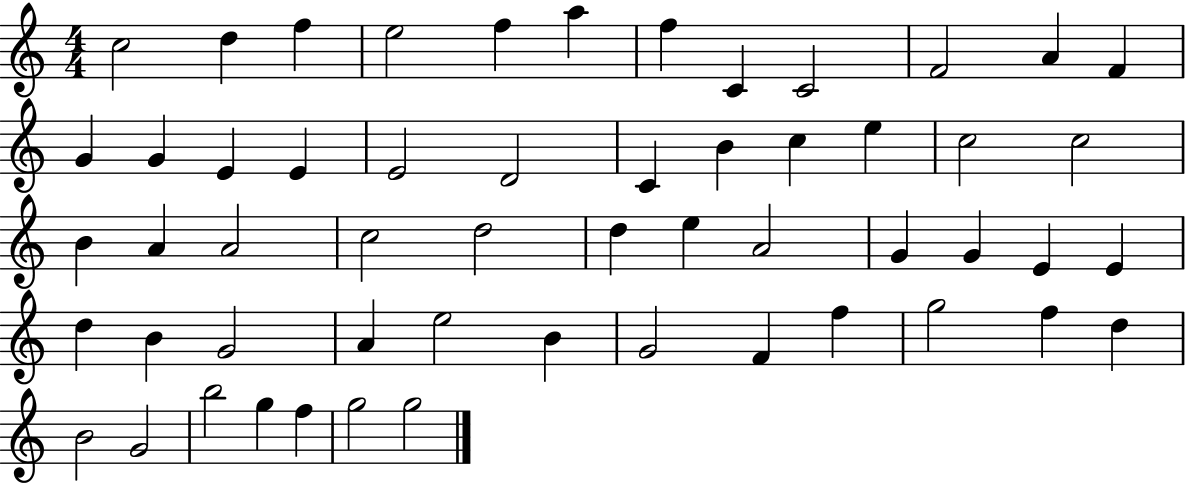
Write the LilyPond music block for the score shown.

{
  \clef treble
  \numericTimeSignature
  \time 4/4
  \key c \major
  c''2 d''4 f''4 | e''2 f''4 a''4 | f''4 c'4 c'2 | f'2 a'4 f'4 | \break g'4 g'4 e'4 e'4 | e'2 d'2 | c'4 b'4 c''4 e''4 | c''2 c''2 | \break b'4 a'4 a'2 | c''2 d''2 | d''4 e''4 a'2 | g'4 g'4 e'4 e'4 | \break d''4 b'4 g'2 | a'4 e''2 b'4 | g'2 f'4 f''4 | g''2 f''4 d''4 | \break b'2 g'2 | b''2 g''4 f''4 | g''2 g''2 | \bar "|."
}